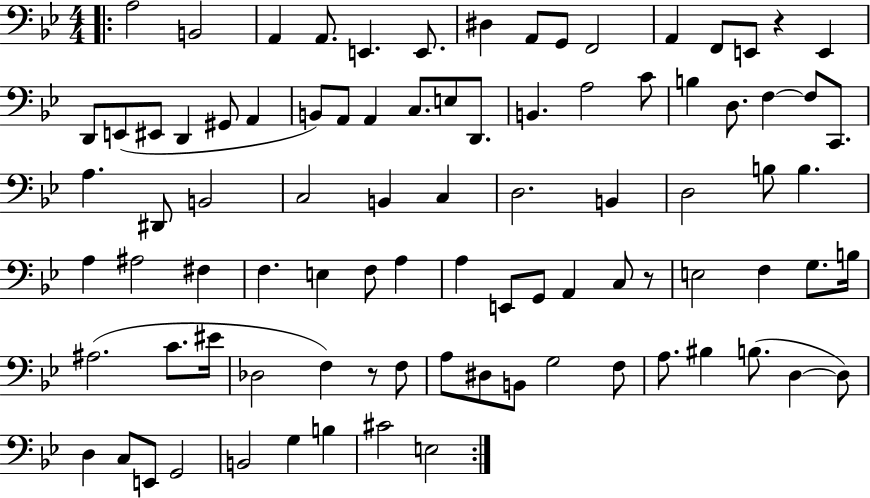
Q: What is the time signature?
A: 4/4